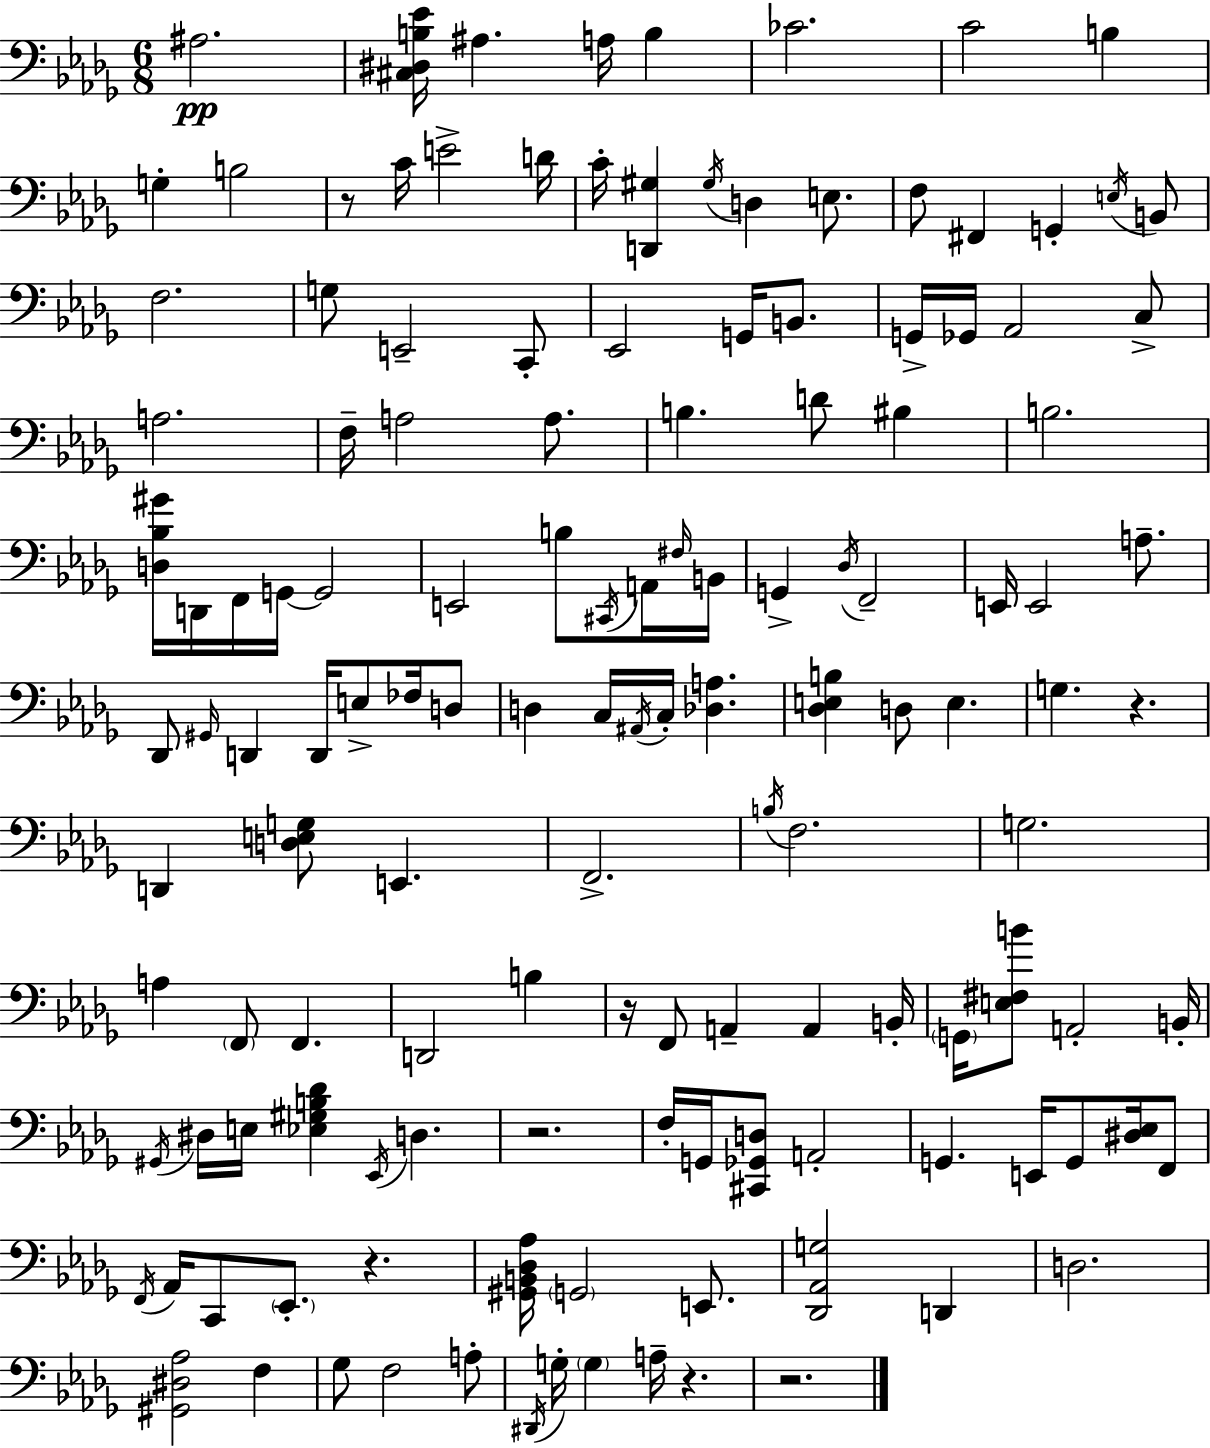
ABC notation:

X:1
T:
M:6/8
L:1/8
K:Bbm clef=bass
!pp!^A,6 | [^C,^D,=B,E]/2 ^A,3 =A,/2 =B,2 | _C6 | C4 =B,2 |
.=G,2 =B,4 | z C/2 !accent!=E4 =D/2 | .C/2 [=D,,^G,]2 {/^G,/2} =D,2 =E,3/2 | F, ^F,,2 .=G,,2 {/=E,/2} =B,, |
F,6 | =G, !tenuto!=E,,4 .C,, | E,,4 =G,,/2 =B,,3/2 | !accent!=G,,/2 _G,,/2 A,,4 !accent!C, |
=A,6 | !tenuto!F,/2 =A,4 =A,3/2 | =B,3 =D ^B,2 | =B,6 |
[=D,B,^G]/2 =D,,/2 F,,/2 =G,,/2- =G,,4 | =E,,4 =B, {/^C,,/2} =A,,/2 {^F,/2} =B,,/2 | !accent!=G,,2 {/D,/2} !tenuto!F,,4 | =E,,/2 =E,,4 !tenuto!=A,3/2 |
D,, {^G,,/2} =D,,2 =D,,/2 !accent!=E, _F,/2 =D, | =D,2 C,/2 {/^A,,/2} .C,/2 [_D,=A,]3 | [D,=E,=B,]2 =D, =E,3 | =G,3 z3 |
=D,,2 [=D,=E,=G,] =E,,3 | !accent!F,,6 | {/=B,/2} F,6 | =G,6 |
=A,2 F,, F,,3 | =D,,4 =B,2 | z/2 F,, !tenuto!=A,,2 =A,,2 .=B,,/2 | =G,,/2 [=E,^F,=B] .=A,,4 .=B,,/2 |
{/^G,,/2} ^D,/2 =E,/2 [_E,^G,=B,_D]2 {/_E,,/2} =D,3 | z6 | .F,/2 =G,,/2 [^C,,_G,,=D,] .=A,,4 | =G,,3 =E,,/2 =G,, [^D,_E,]/2 F,, |
{/F,,/2} A,,/2 C,, .E,,3/2 z3 | [^G,,=B,,D,A,]/2 =G,,4 =E,,3/2 | [D,,A,,=G,]4 =D,,2 | =D,6 |
[^G,,^D,A,]4 F,2 | G, F,4 .=A, | {/^D,,/2} .=G,/2 =G,2 !tenuto!=A,/2 z3 | z6 |]